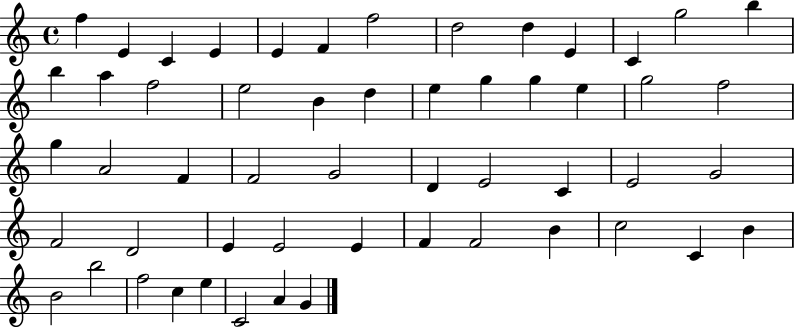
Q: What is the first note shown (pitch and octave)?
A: F5